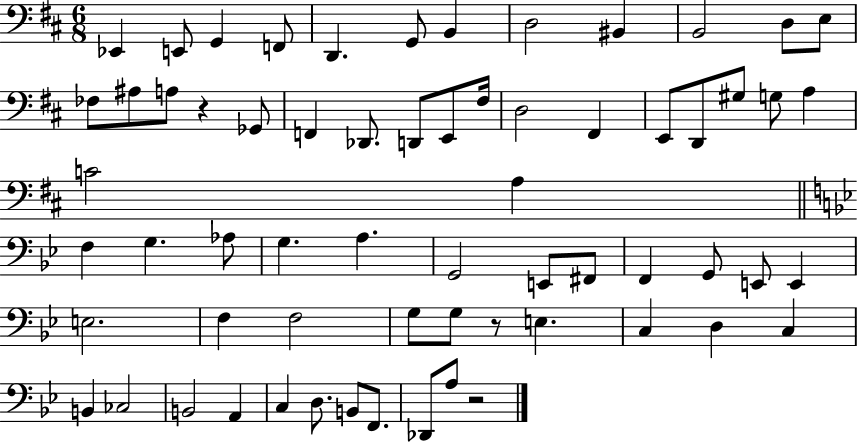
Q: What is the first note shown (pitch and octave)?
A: Eb2